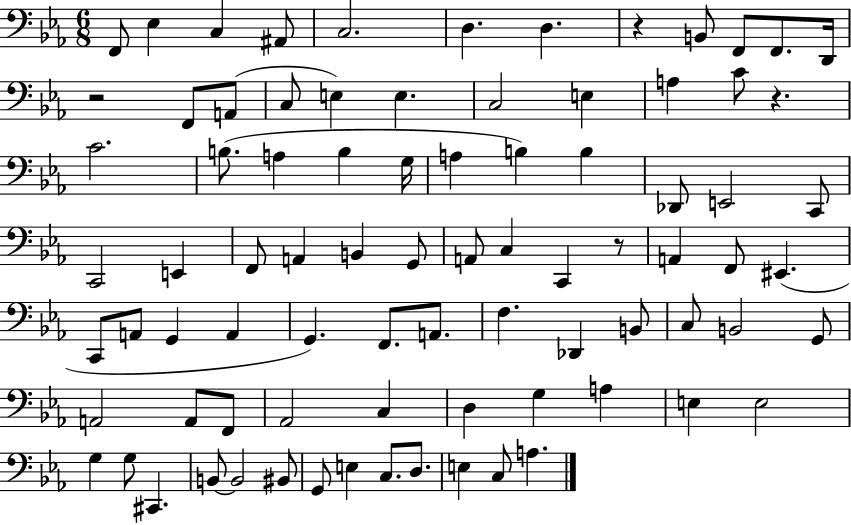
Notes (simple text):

F2/e Eb3/q C3/q A#2/e C3/h. D3/q. D3/q. R/q B2/e F2/e F2/e. D2/s R/h F2/e A2/e C3/e E3/q E3/q. C3/h E3/q A3/q C4/e R/q. C4/h. B3/e. A3/q B3/q G3/s A3/q B3/q B3/q Db2/e E2/h C2/e C2/h E2/q F2/e A2/q B2/q G2/e A2/e C3/q C2/q R/e A2/q F2/e E#2/q. C2/e A2/e G2/q A2/q G2/q. F2/e. A2/e. F3/q. Db2/q B2/e C3/e B2/h G2/e A2/h A2/e F2/e Ab2/h C3/q D3/q G3/q A3/q E3/q E3/h G3/q G3/e C#2/q. B2/e B2/h B#2/e G2/e E3/q C3/e. D3/e. E3/q C3/e A3/q.